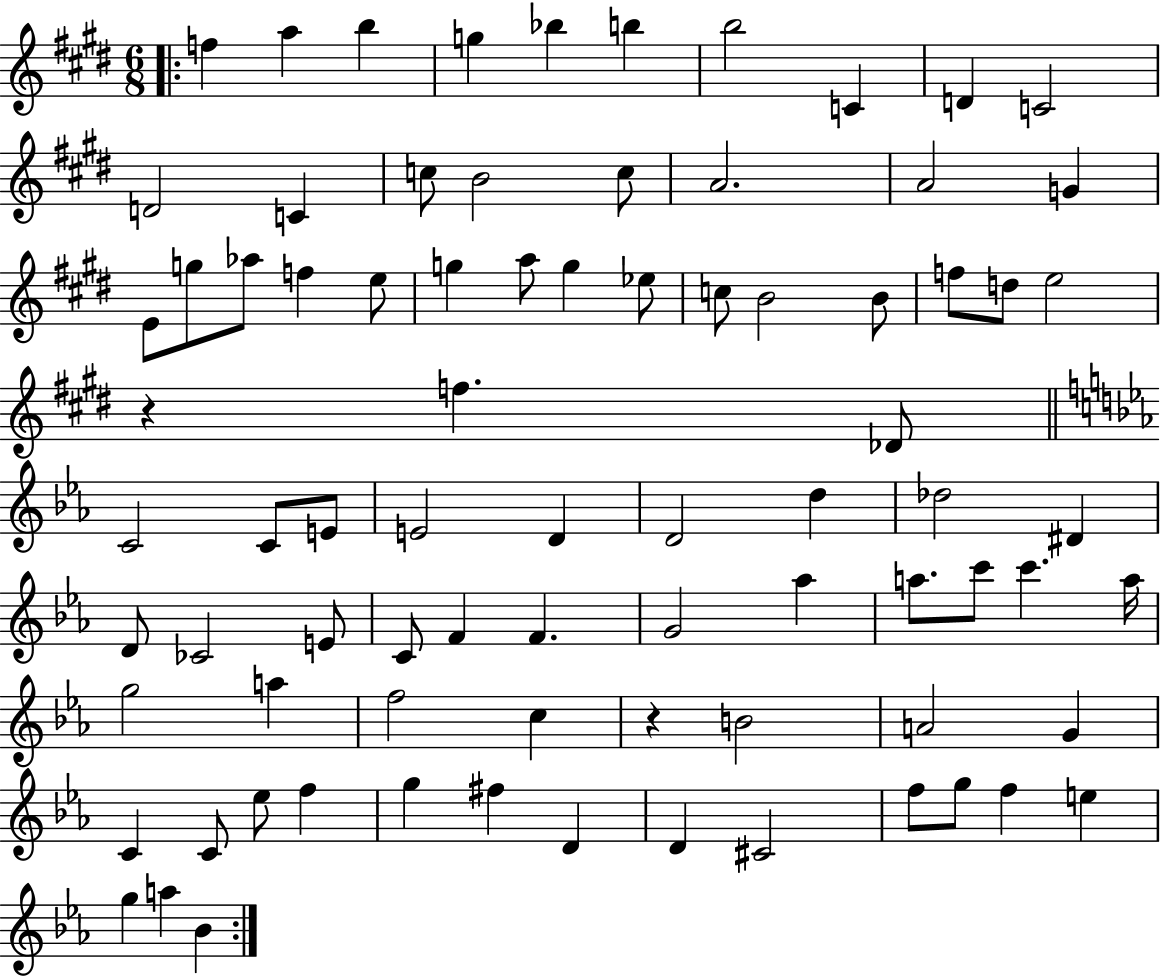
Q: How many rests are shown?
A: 2